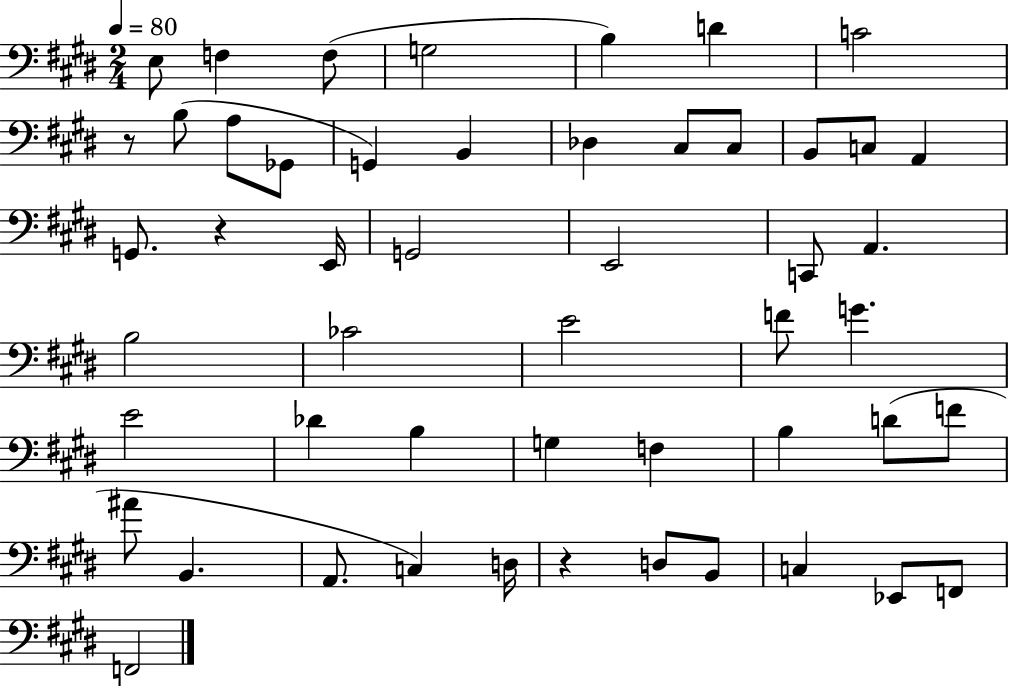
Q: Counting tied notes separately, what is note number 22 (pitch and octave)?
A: E2